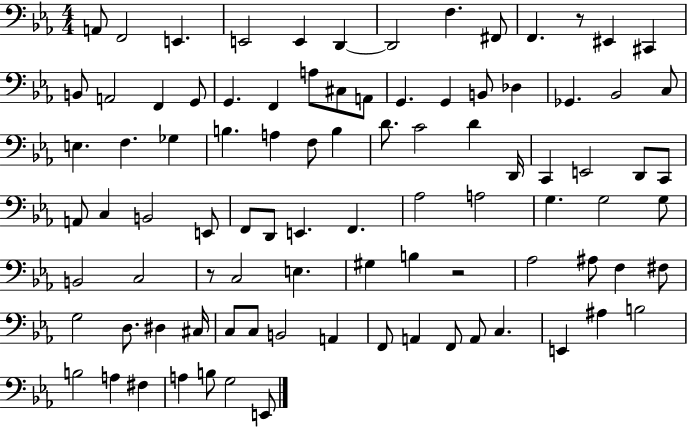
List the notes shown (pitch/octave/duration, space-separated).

A2/e F2/h E2/q. E2/h E2/q D2/q D2/h F3/q. F#2/e F2/q. R/e E#2/q C#2/q B2/e A2/h F2/q G2/e G2/q. F2/q A3/e C#3/e A2/e G2/q. G2/q B2/e Db3/q Gb2/q. Bb2/h C3/e E3/q. F3/q. Gb3/q B3/q. A3/q F3/e B3/q D4/e. C4/h D4/q D2/s C2/q E2/h D2/e C2/e A2/e C3/q B2/h E2/e F2/e D2/e E2/q. F2/q. Ab3/h A3/h G3/q. G3/h G3/e B2/h C3/h R/e C3/h E3/q. G#3/q B3/q R/h Ab3/h A#3/e F3/q F#3/e G3/h D3/e. D#3/q C#3/s C3/e C3/e B2/h A2/q F2/e A2/q F2/e A2/e C3/q. E2/q A#3/q B3/h B3/h A3/q F#3/q A3/q B3/e G3/h E2/e